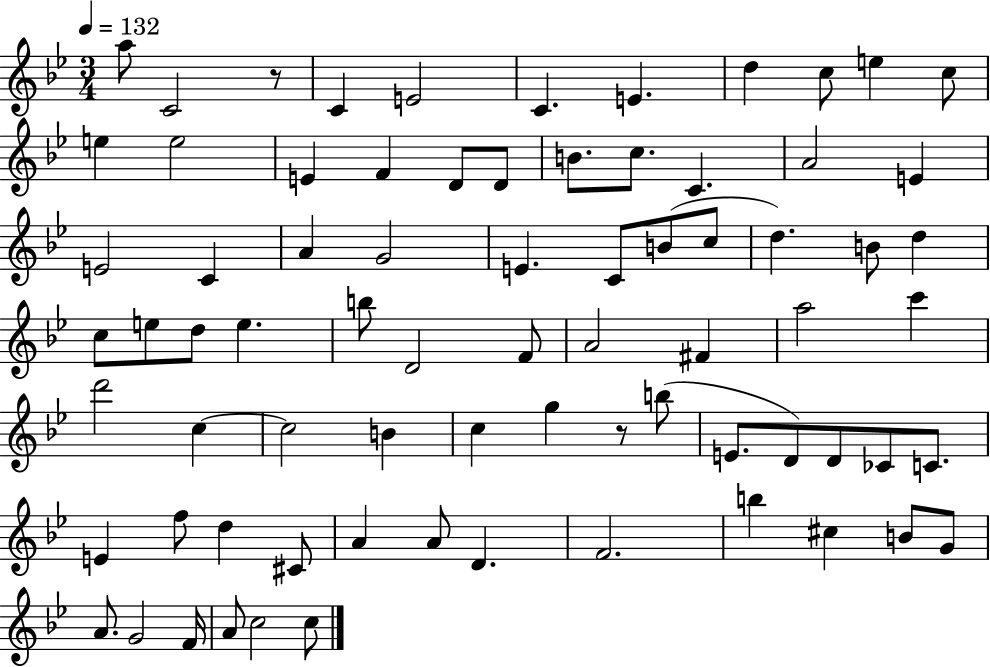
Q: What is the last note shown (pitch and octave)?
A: C5